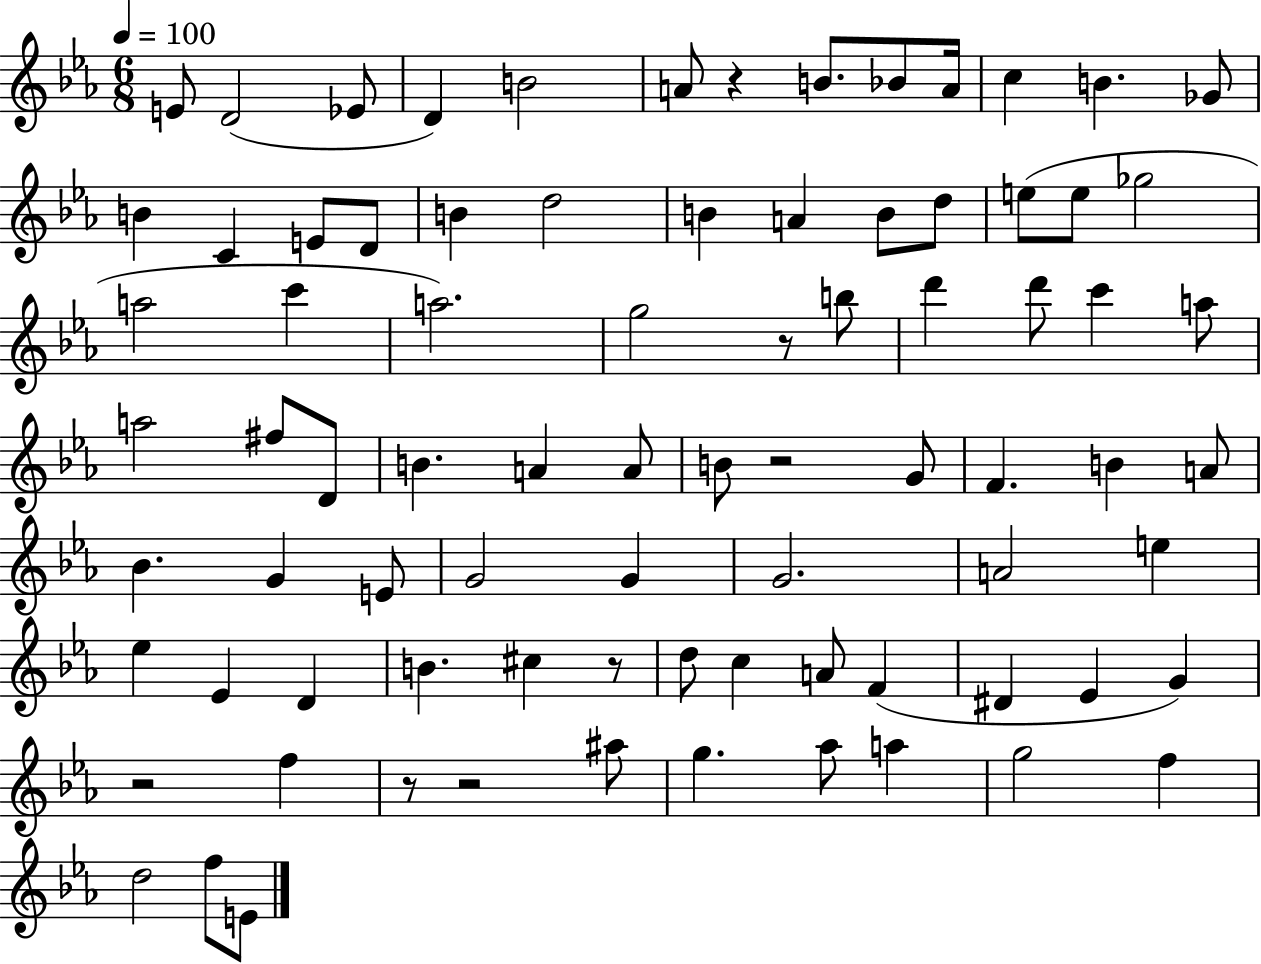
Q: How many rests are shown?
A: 7